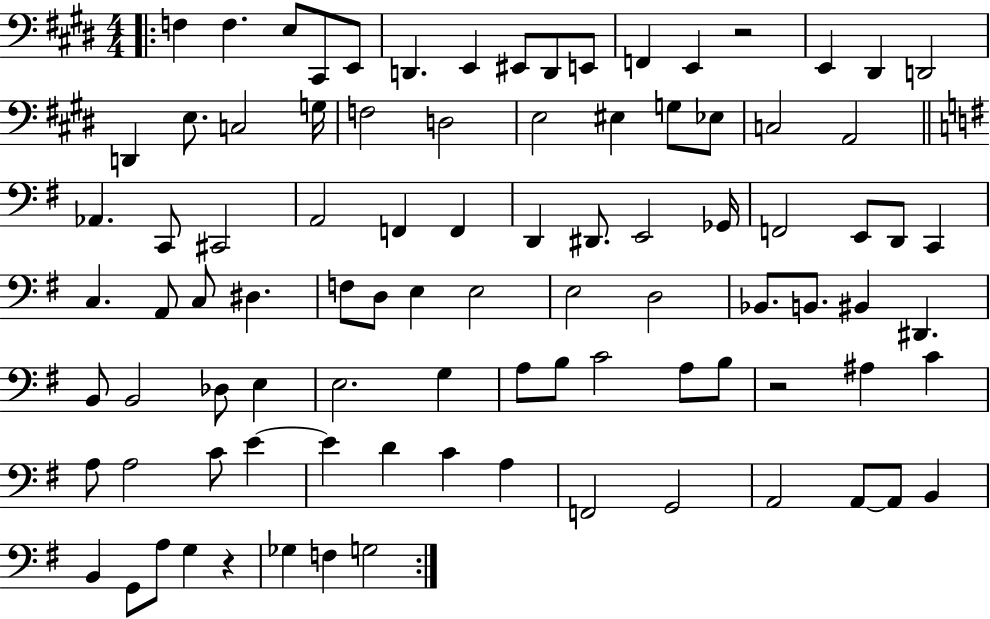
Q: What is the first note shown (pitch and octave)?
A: F3